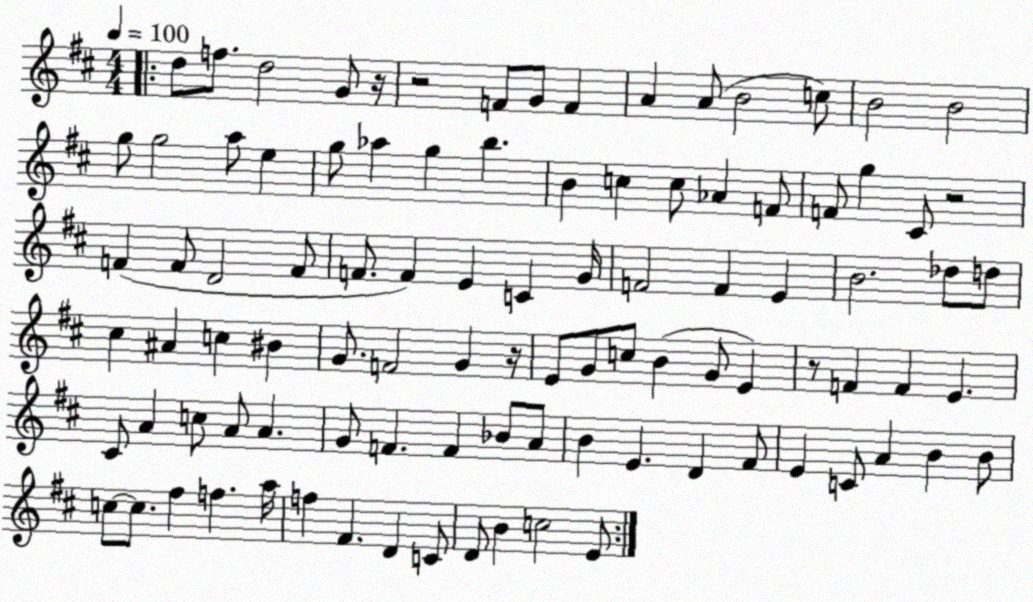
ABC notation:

X:1
T:
M:4/4
L:1/8
Q:1/4=100
K:D
|: d =f3/2 d4 G z/2 | z4 =F G =F2 | A2 (A B4 =c) | B4 B4 |
g g4 a e2 | g _a2 g2 b3 | B2 =c2 =c _A2 =F | =F g2 C z4 |
(=F2 =F D4 =F | =F3/2 =F2) E2 =C2 G/2 | =F4 =F2 E2 | B6 _d =d |
c2 ^A2 =c2 ^B2 | G3/2 =F4 G2 z/2 | E G =c (B2 G E2) | z =F2 =F2 E3 |
C A2 =c A A3 | G =F3 =F2 _B A | B2 E3 D2 F | E2 =C A2 B2 B |
=c- =c3/2 f2 =f3 a/2 | =f2 ^F3 D2 =C | D B2 =c4 E :|